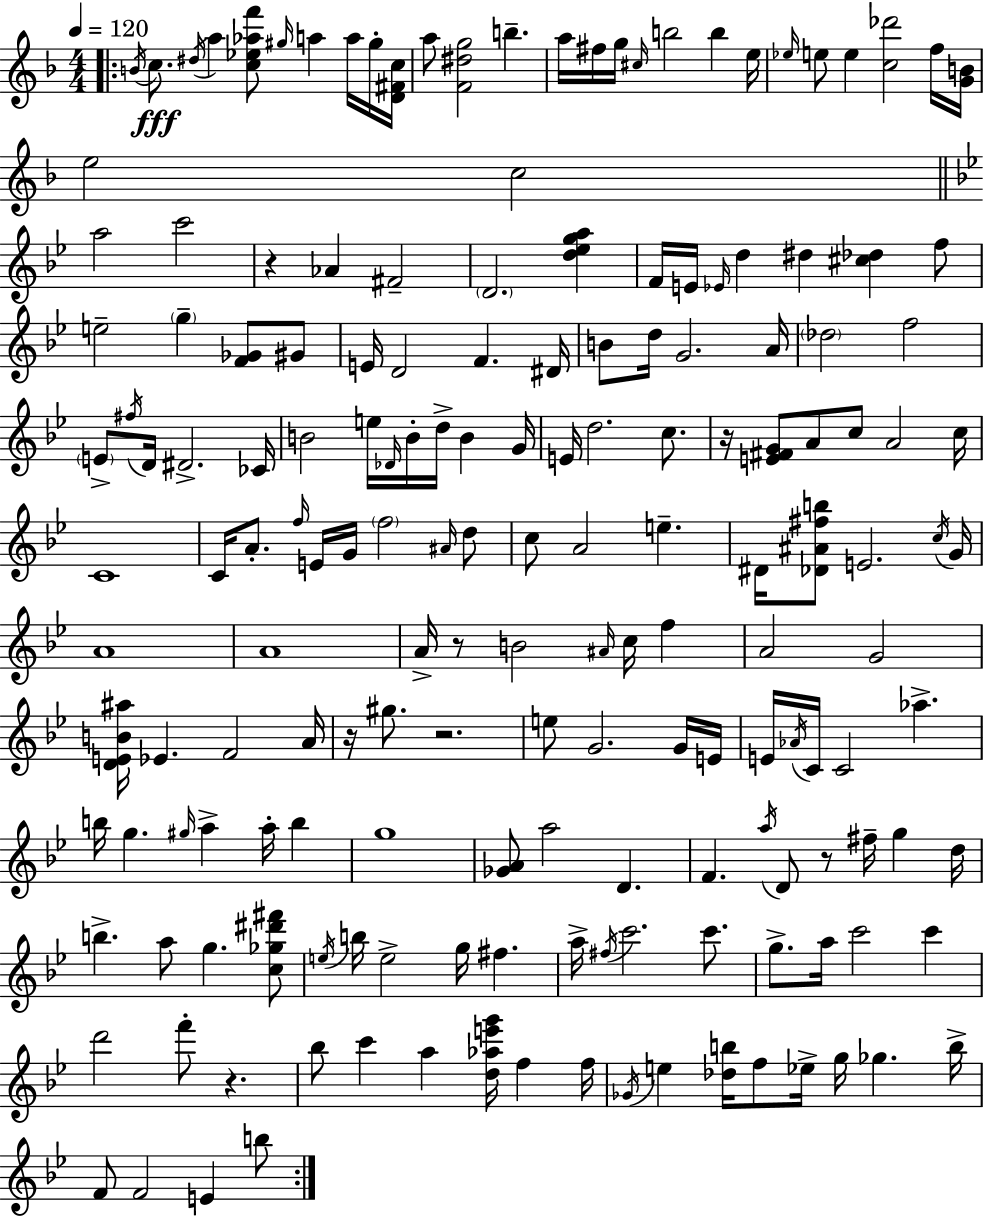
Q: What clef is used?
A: treble